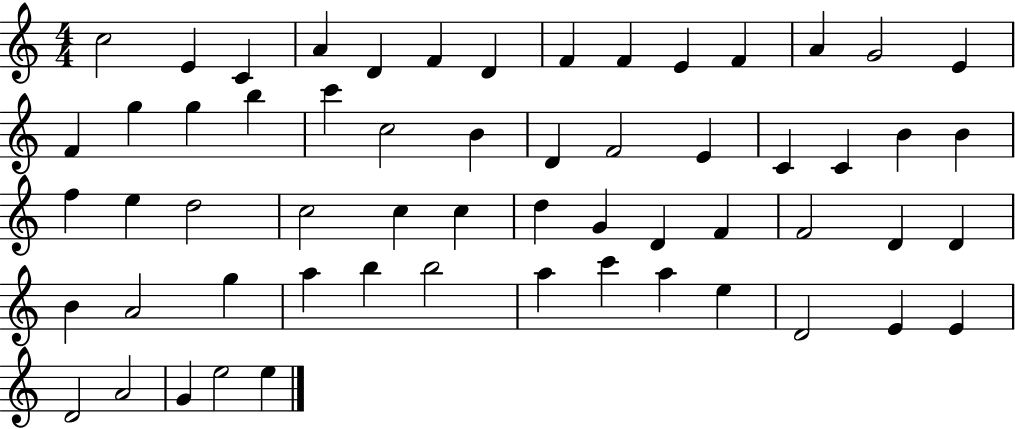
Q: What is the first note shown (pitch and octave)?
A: C5